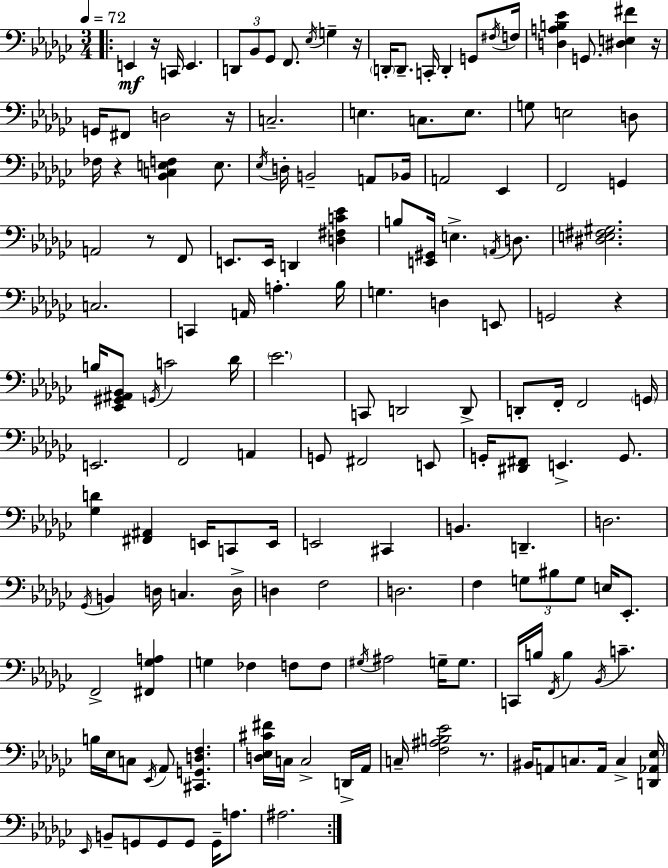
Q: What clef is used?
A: bass